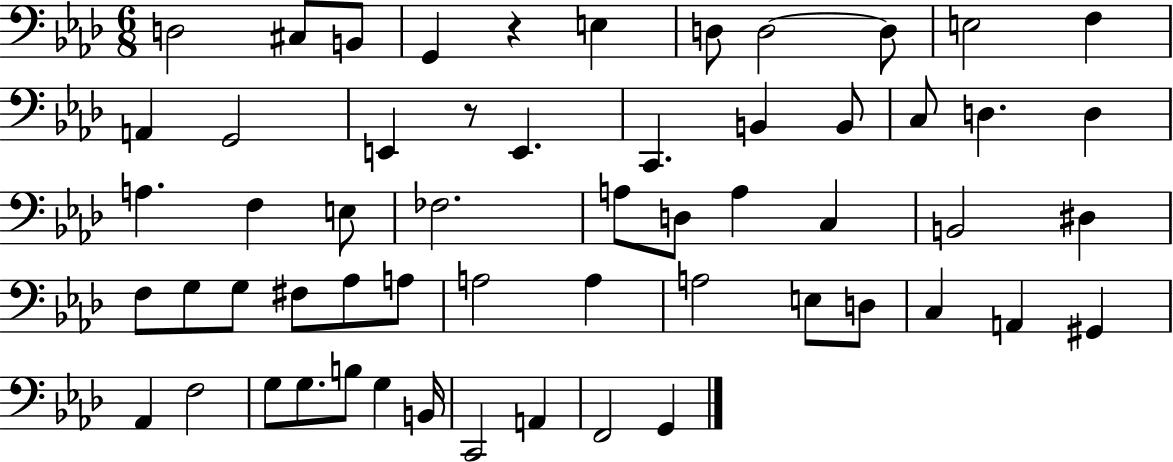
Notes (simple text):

D3/h C#3/e B2/e G2/q R/q E3/q D3/e D3/h D3/e E3/h F3/q A2/q G2/h E2/q R/e E2/q. C2/q. B2/q B2/e C3/e D3/q. D3/q A3/q. F3/q E3/e Fb3/h. A3/e D3/e A3/q C3/q B2/h D#3/q F3/e G3/e G3/e F#3/e Ab3/e A3/e A3/h A3/q A3/h E3/e D3/e C3/q A2/q G#2/q Ab2/q F3/h G3/e G3/e. B3/e G3/q B2/s C2/h A2/q F2/h G2/q